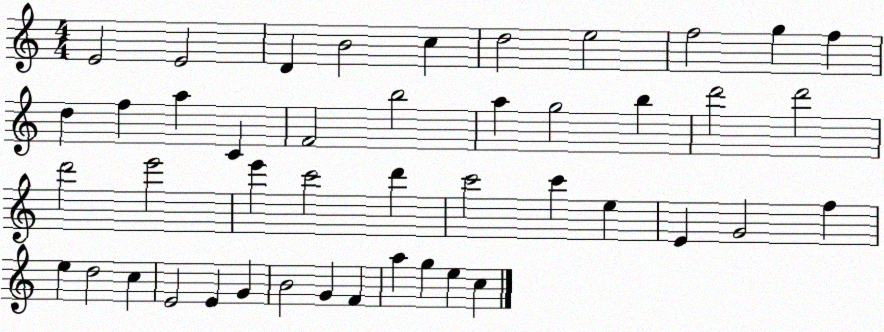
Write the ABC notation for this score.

X:1
T:
M:4/4
L:1/8
K:C
E4 E4 | D2 B4 c2 | d4 e4 | f4 g2 f2 |
d2 f2 a2 C2 | F4 b4 | a2 g4 b2 | d'4 d'4 |
d'4 e'4 | e'2 c'4 d'2 | c'4 c'2 e2 | E2 G4 f2 |
e2 d4 c2 | E4 E2 G2 | B4 G2 F2 | a2 g2 e2 c2 |]